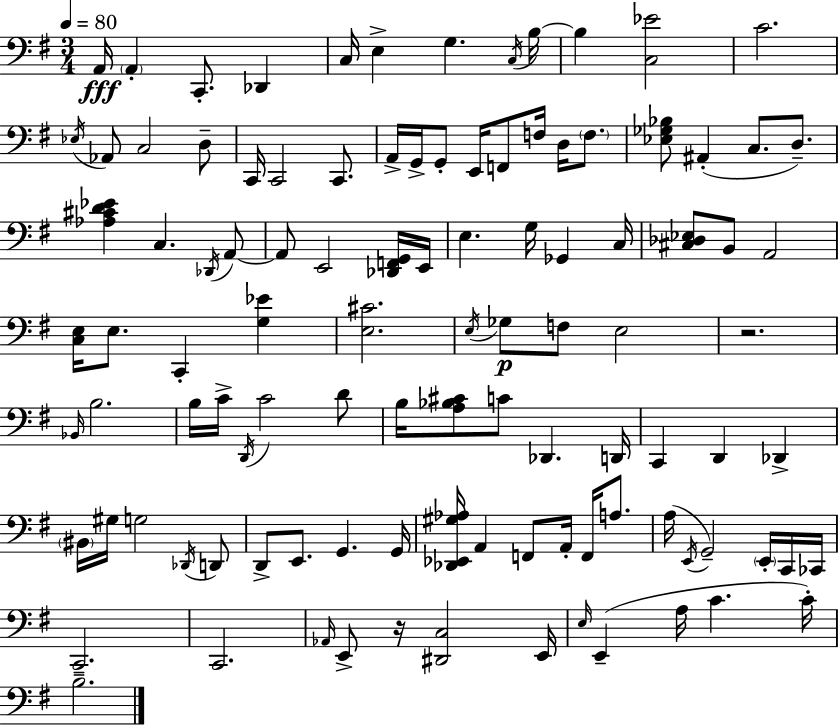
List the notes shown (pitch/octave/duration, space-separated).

A2/s A2/q C2/e. Db2/q C3/s E3/q G3/q. {C3/s} B3/s B3/q [C3,Eb4]/h C4/h. {Eb3/s} Ab2/e C3/h D3/e C2/s C2/h C2/e. A2/s G2/s G2/e E2/s F2/e F3/s D3/s F3/e. [Eb3,Gb3,Bb3]/e A#2/q C3/e. D3/e. [Ab3,C#4,D4,Eb4]/q C3/q. {Db2/s} A2/e A2/e E2/h [Db2,F2,G2]/s E2/s E3/q. G3/s Gb2/q C3/s [C#3,Db3,Eb3]/e B2/e A2/h [C3,E3]/s E3/e. C2/q [G3,Eb4]/q [E3,C#4]/h. {E3/s} Gb3/e F3/e E3/h R/h. {Bb2/s} B3/h. B3/s C4/s {D2/s} C4/h D4/e B3/s [A3,Bb3,C#4]/e C4/e Db2/q. D2/s C2/q D2/q Db2/q B#2/s G#3/s G3/h {Db2/s} D2/e D2/e E2/e. G2/q. G2/s [Db2,Eb2,G#3,Ab3]/s A2/q F2/e A2/s F2/s A3/e. A3/s {E2/s} G2/h E2/s C2/s Cb2/s C2/h. C2/h. {Ab2/s} E2/e R/s [D#2,C3]/h E2/s {E3/s} E2/q A3/s C4/q. C4/s B3/h.